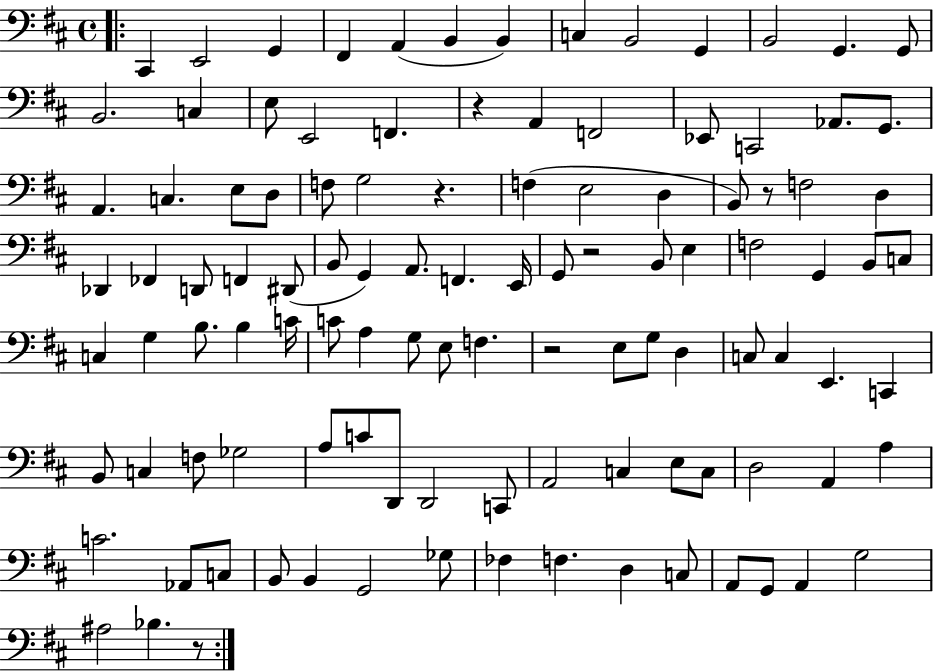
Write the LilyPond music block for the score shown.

{
  \clef bass
  \time 4/4
  \defaultTimeSignature
  \key d \major
  \repeat volta 2 { \bar ".|:" cis,4 e,2 g,4 | fis,4 a,4( b,4 b,4) | c4 b,2 g,4 | b,2 g,4. g,8 | \break b,2. c4 | e8 e,2 f,4. | r4 a,4 f,2 | ees,8 c,2 aes,8. g,8. | \break a,4. c4. e8 d8 | f8 g2 r4. | f4( e2 d4 | b,8) r8 f2 d4 | \break des,4 fes,4 d,8 f,4 dis,8( | b,8 g,4) a,8. f,4. e,16 | g,8 r2 b,8 e4 | f2 g,4 b,8 c8 | \break c4 g4 b8. b4 c'16 | c'8 a4 g8 e8 f4. | r2 e8 g8 d4 | c8 c4 e,4. c,4 | \break b,8 c4 f8 ges2 | a8 c'8 d,8 d,2 c,8 | a,2 c4 e8 c8 | d2 a,4 a4 | \break c'2. aes,8 c8 | b,8 b,4 g,2 ges8 | fes4 f4. d4 c8 | a,8 g,8 a,4 g2 | \break ais2 bes4. r8 | }
}